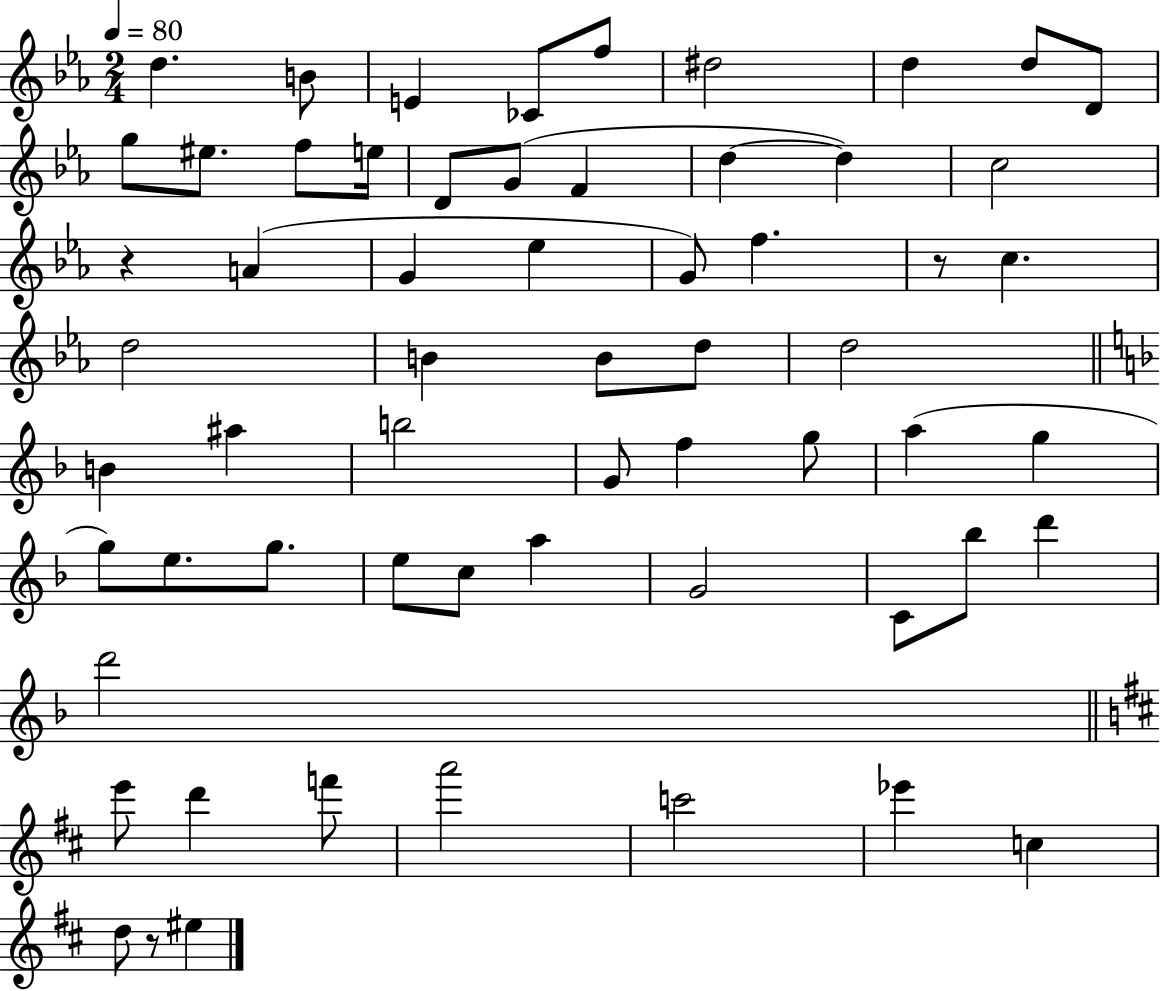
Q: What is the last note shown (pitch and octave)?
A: E#5